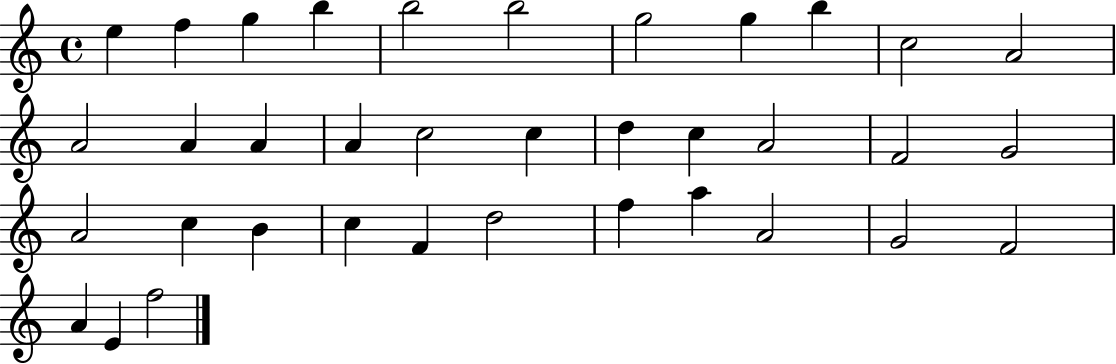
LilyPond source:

{
  \clef treble
  \time 4/4
  \defaultTimeSignature
  \key c \major
  e''4 f''4 g''4 b''4 | b''2 b''2 | g''2 g''4 b''4 | c''2 a'2 | \break a'2 a'4 a'4 | a'4 c''2 c''4 | d''4 c''4 a'2 | f'2 g'2 | \break a'2 c''4 b'4 | c''4 f'4 d''2 | f''4 a''4 a'2 | g'2 f'2 | \break a'4 e'4 f''2 | \bar "|."
}